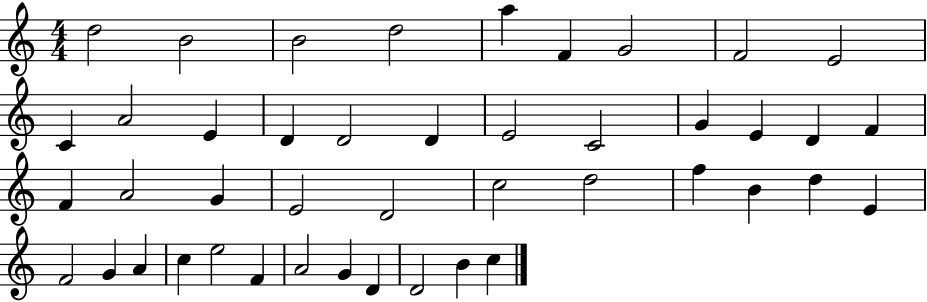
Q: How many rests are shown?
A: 0